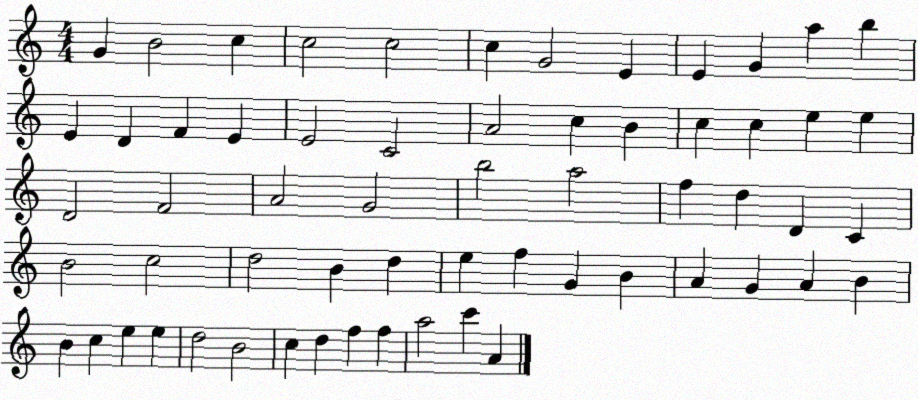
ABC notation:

X:1
T:
M:4/4
L:1/8
K:C
G2 B4 c2 | c4 c4 | c2 G4 E2 | E2 G2 a2 b2 |
E2 D2 F2 E2 | E4 C4 | A4 c2 B2 | c2 c2 e2 e2 |
D4 F4 | A4 G4 | b4 a4 | f2 d2 D2 C2 |
B4 c4 | d4 B2 d2 | e2 f2 G2 B2 | A2 G2 A2 B2 |
B2 c2 e2 e2 | d4 B4 | c2 d2 f2 f2 | a4 c'2 A2 |]